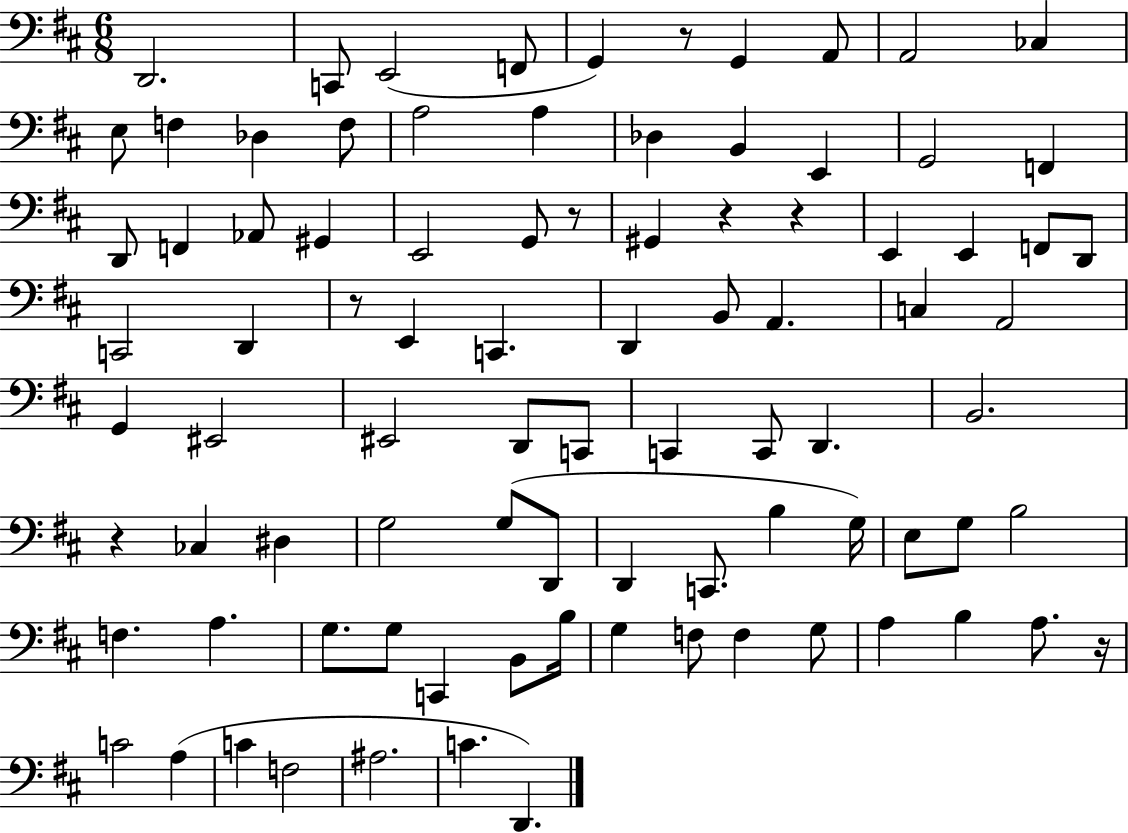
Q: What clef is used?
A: bass